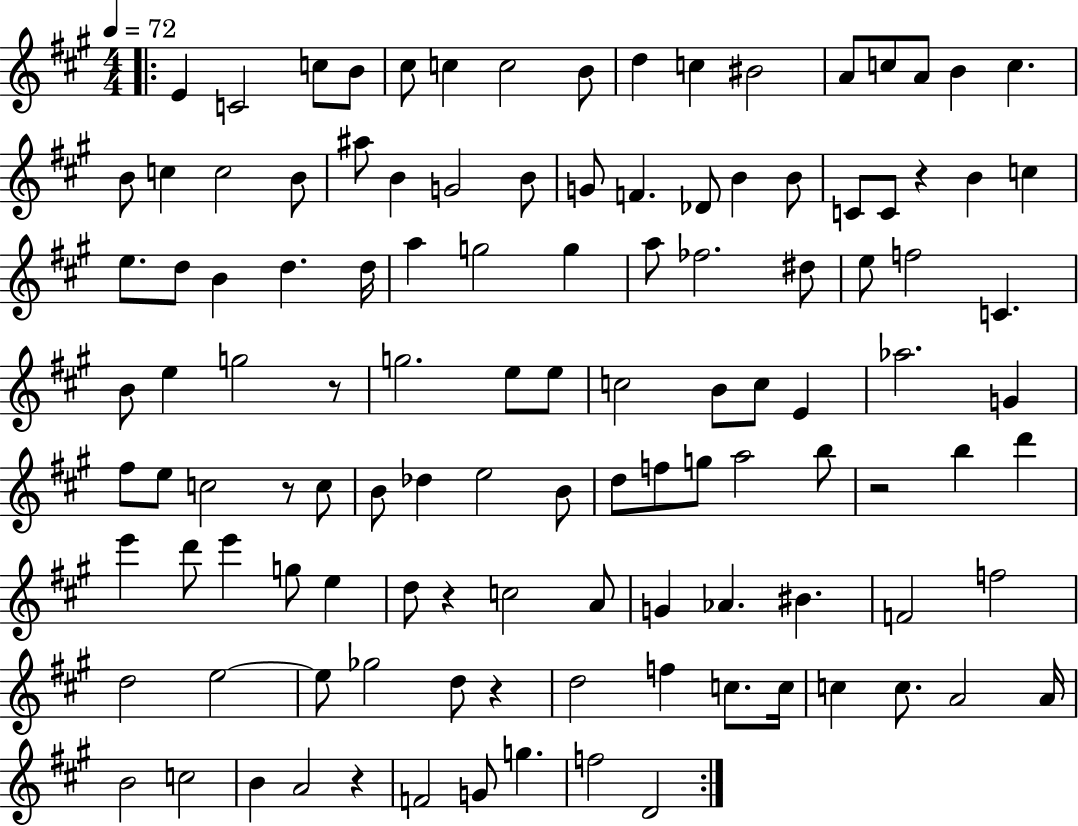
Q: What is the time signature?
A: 4/4